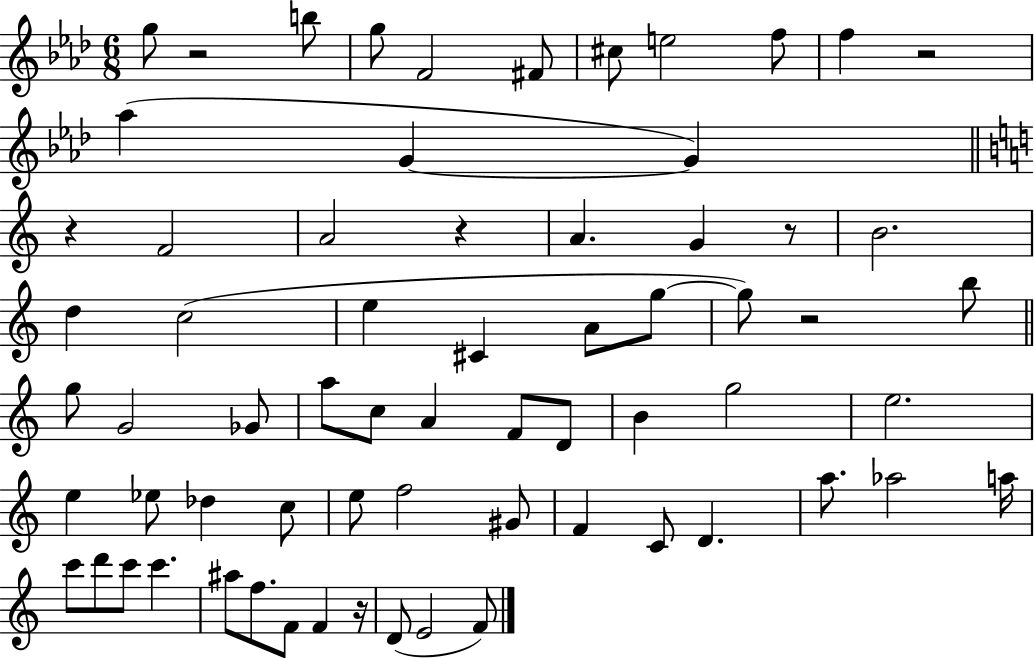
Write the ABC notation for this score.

X:1
T:
M:6/8
L:1/8
K:Ab
g z4 =b | g F4 ^F | ^c =e4 f | f2 z4 |
(a2 G2- G2) ||
K:C
z2 F4 | A4 z2 | A3 G2 z | B6 |
d2 (c4 | e2 ^C2 A g- | g) z4 b ||
K:Am
g G4 _G | a c A2 F D | B2 g4 | e6 |
e2 _e _d2 c | e f4 ^G | F2 C D3 | a3/2 _a4 =a/2 |
c' d' c' c'3 | ^a f3/2 F F2 z/2 | (D E4 F) |]